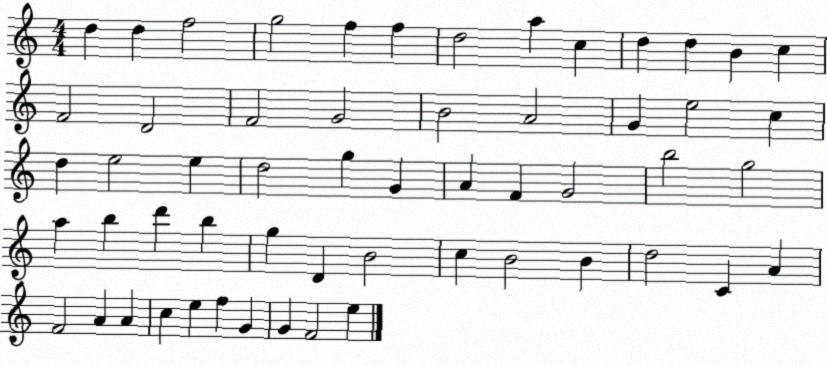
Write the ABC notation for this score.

X:1
T:
M:4/4
L:1/8
K:C
d2 d2 f4 | g4 f2 f2 | d4 a2 c2 | d2 d2 B2 c2 |
F4 D4 | F4 G4 | B4 A4 | G2 e4 c2 |
d2 e4 e2 | d4 g2 G2 | A2 F2 G4 | b4 g4 |
a2 b2 d'2 b2 | g2 D2 B4 | c2 B4 B2 | d4 C2 A2 |
F4 A2 A2 | c2 e2 f2 G2 | G2 F4 e2 |]